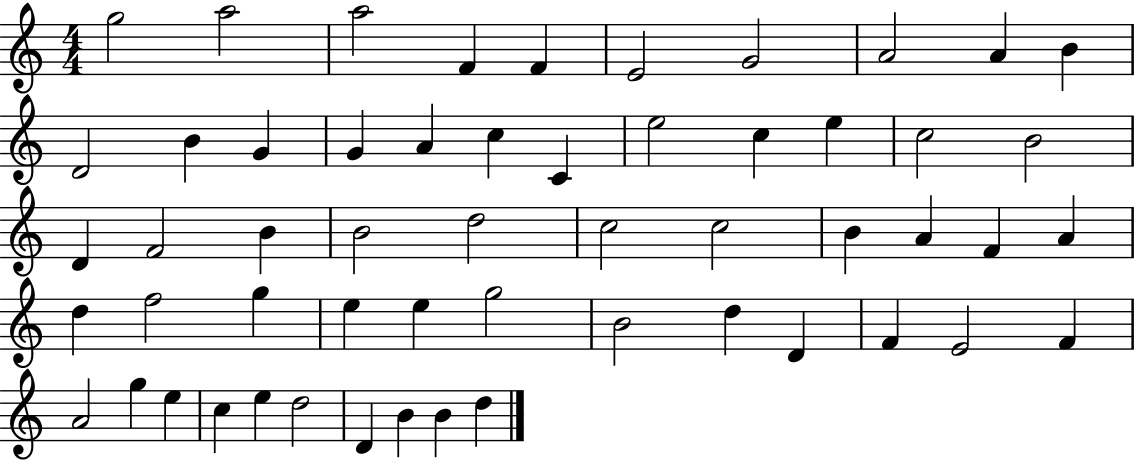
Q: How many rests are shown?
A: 0